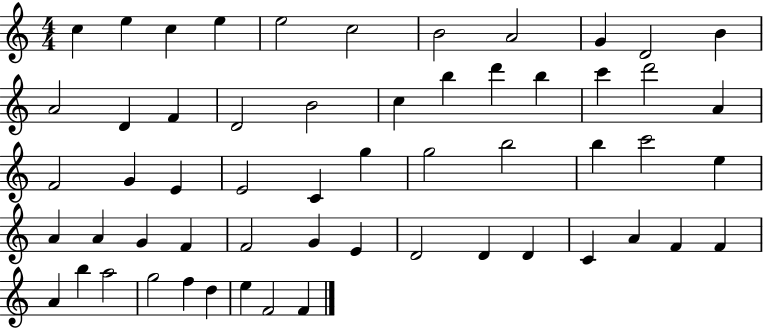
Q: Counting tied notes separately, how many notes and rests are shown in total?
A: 57